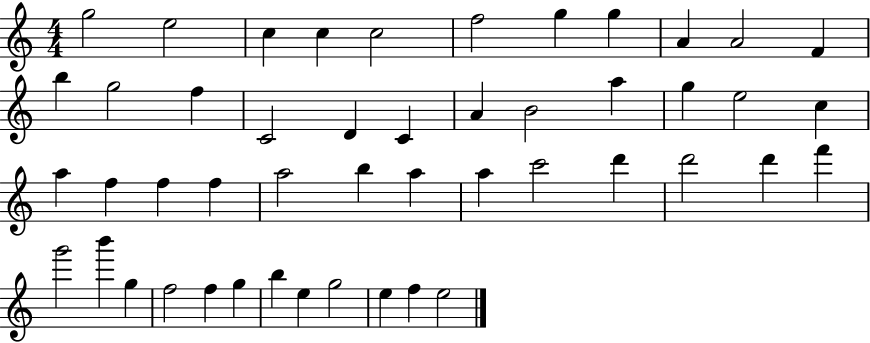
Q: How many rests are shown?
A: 0